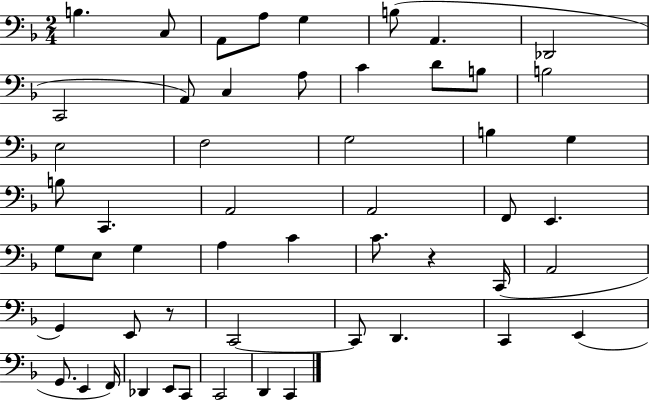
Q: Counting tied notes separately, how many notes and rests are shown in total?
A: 53